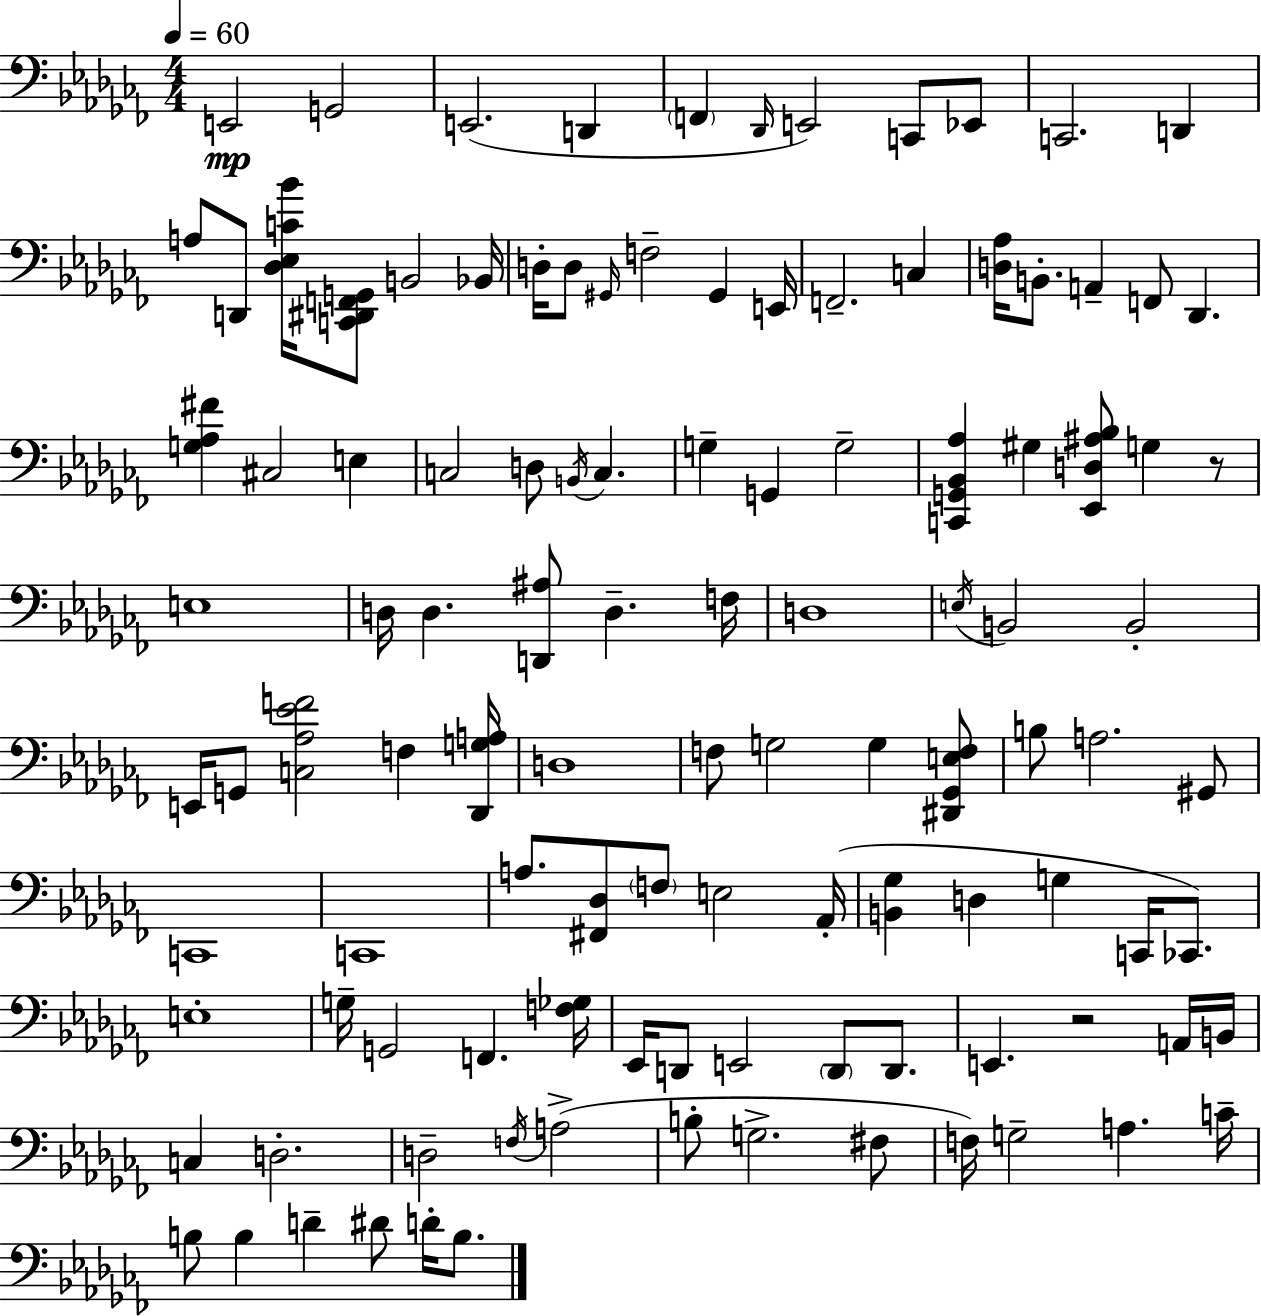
{
  \clef bass
  \numericTimeSignature
  \time 4/4
  \key aes \minor
  \tempo 4 = 60
  e,2\mp g,2 | e,2.( d,4 | \parenthesize f,4 \grace { des,16 }) e,2 c,8 ees,8 | c,2. d,4 | \break a8 d,8 <des ees c' bes'>16 <c, dis, f, g,>8 b,2 bes,16 | d16-. d8 \grace { gis,16 } f2-- gis,4 e,16 | f,2.-- c4 | <d aes>16 b,8.-. a,4-- f,8 des,4. | \break <g aes fis'>4 cis2 e4 | c2 d8 \acciaccatura { b,16 } c4. | g4-- g,4 g2-- | <c, g, bes, aes>4 gis4 <ees, d ais bes>8 g4 r8 | \break e1 | d16 d4. <d, ais>8 d4.-- f16 | d1 | \acciaccatura { e16 } b,2 b,2-. | \break e,16 g,8 <c aes ees' f'>2 f4 <des, g a>16 | d1 | f8 g2 g4 <dis, ges, e f>8 | b8 a2. gis,8 | \break c,1 | c,1 | a8. <fis, des>8 \parenthesize f8 e2 aes,16-.( | <b, ges>4 d4 g4 c,16 ces,8.) | \break e1-. | g16-- g,2 f,4. <f ges>16 | ees,16 d,8 e,2 \parenthesize d,8 d,8. | e,4. r2 a,16 b,16 | \break c4 d2.-. | d2-- \acciaccatura { f16 }( a2-> | b8-. g2.-> fis8 | f16) g2-- a4. c'16-- | \break b8 b4 d'4-- dis'8 d'16-. b8. | \bar "|."
}